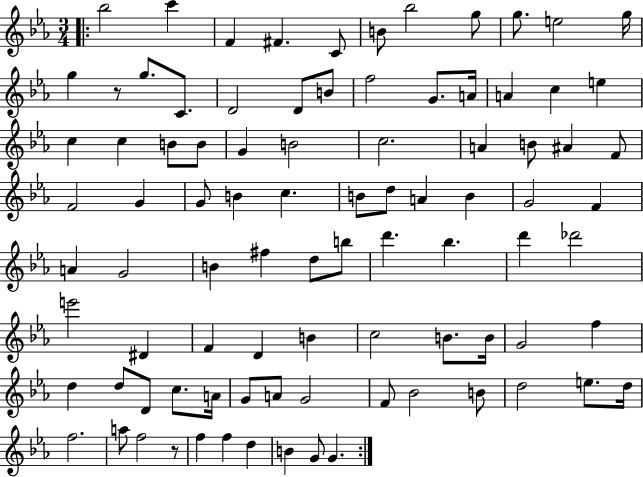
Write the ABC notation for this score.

X:1
T:
M:3/4
L:1/8
K:Eb
|: b4 c'2 | F2 ^F3 C | =B _b4 g | g3/2 =e4 g/2 |
g2 z g3/2 C3/2 | D4 D =B | f4 G3/2 =A/2 | =A2 c2 =e2 |
c2 c2 =B =B | G2 =B4 | c6 | =A2 =B ^A2 F |
F4 G2 | G =B2 c3 | =B d =A2 =B2 | G4 F2 |
=A2 G4 | =B2 ^f2 d =b | d'3 b3 | d'2 _d'4 |
=e'4 ^D2 | F2 D2 =B2 | c4 =B3/2 =B/2 | G4 f2 |
d2 d D c3/2 =A/2 | G =A G4 | F B4 =B | d4 =e3/2 d/2 |
f6 | =a f4 z | f2 f2 d2 | =B2 G G3 :|